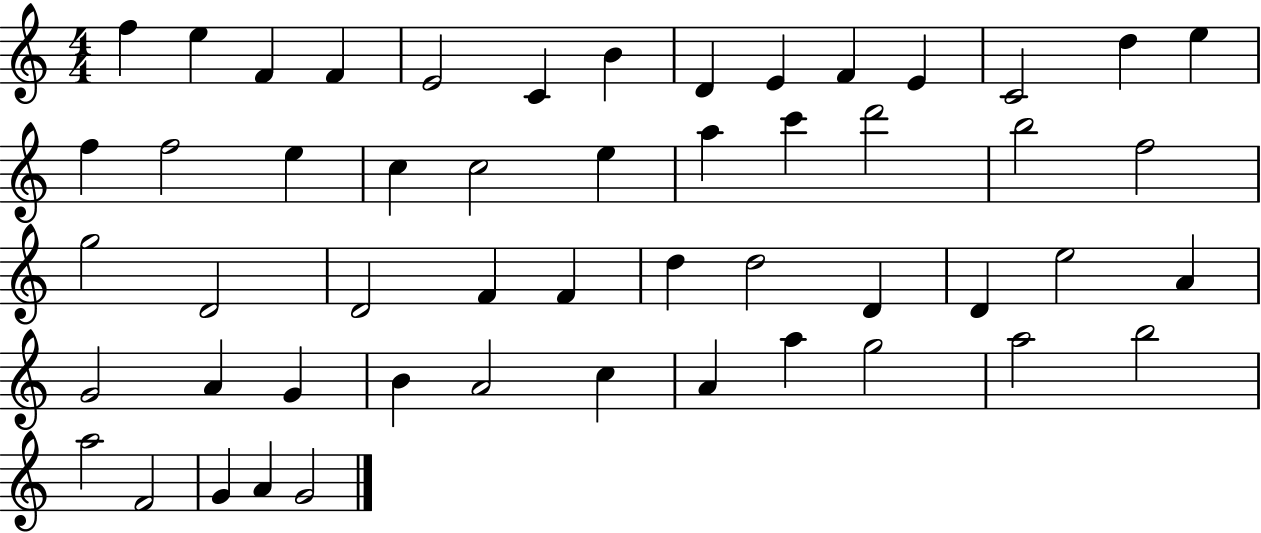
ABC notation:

X:1
T:
M:4/4
L:1/8
K:C
f2 e2 F2 F2 | E4 C2 B2 | D2 E2 F2 E2 | C4 d2 e2 |
f2 f4 e2 | c2 c4 e2 | a2 c'2 d'4 | b4 f4 |
g4 D4 | D4 F2 F2 | d2 d4 D2 | D2 e4 A2 |
G4 A2 G2 | B2 A4 c2 | A2 a2 g4 | a4 b4 |
a4 F4 | G2 A2 G4 |]